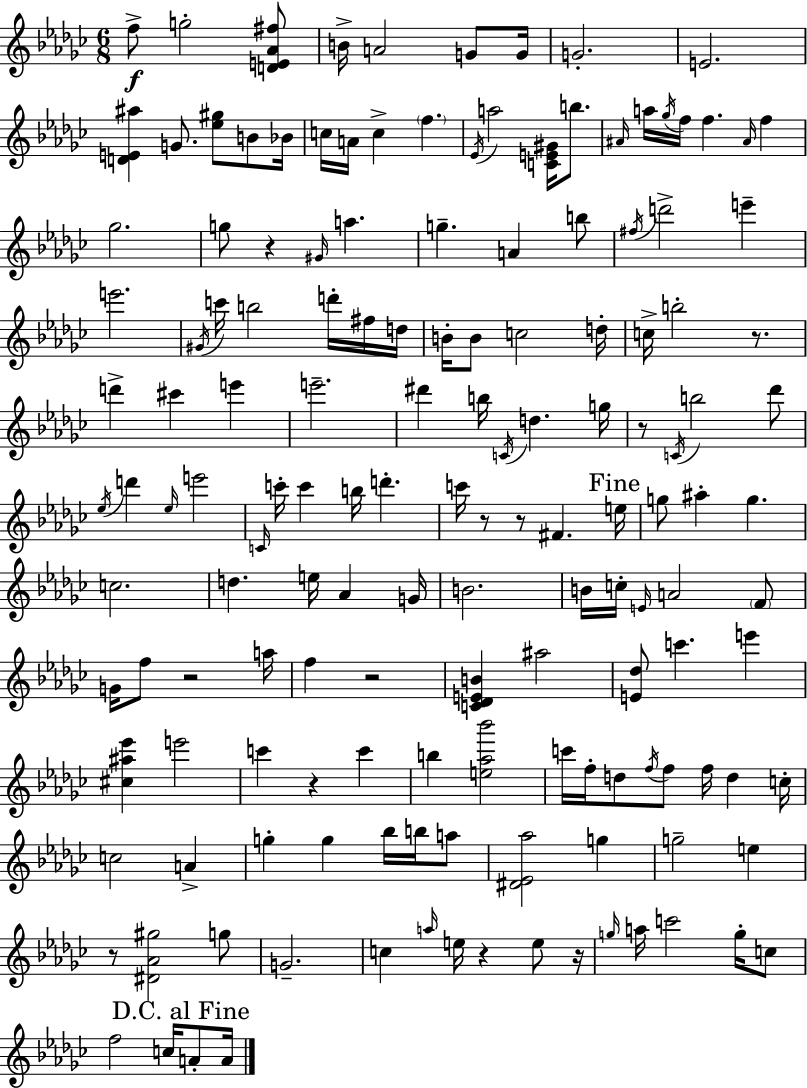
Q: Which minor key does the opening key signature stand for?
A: Eb minor